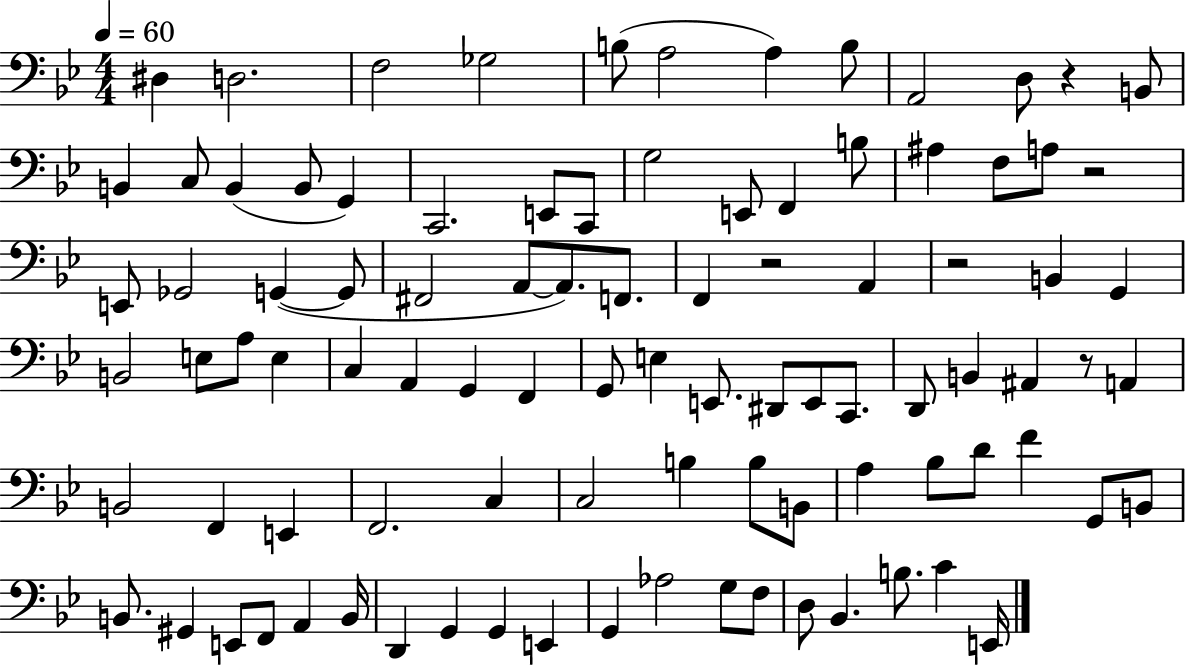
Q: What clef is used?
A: bass